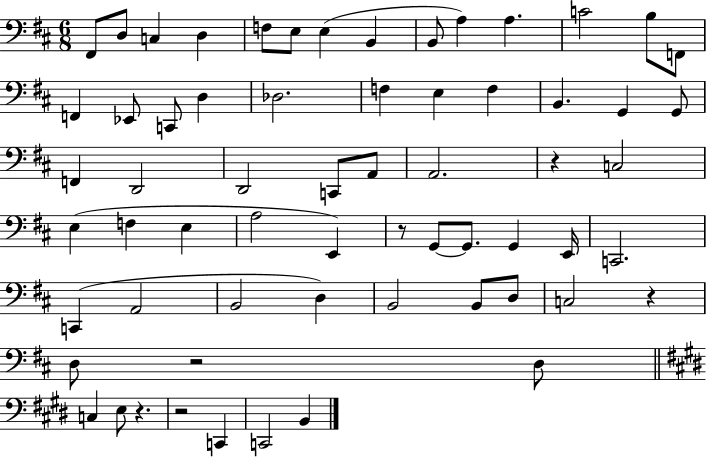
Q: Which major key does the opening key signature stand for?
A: D major